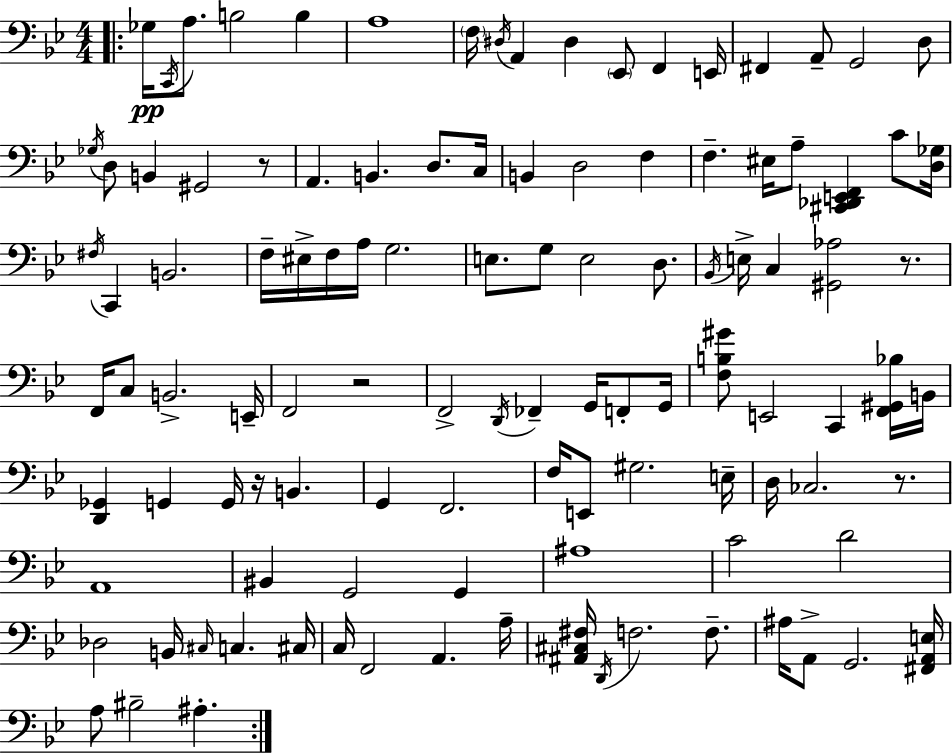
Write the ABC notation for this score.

X:1
T:
M:4/4
L:1/8
K:Gm clef=bass
|: !pp!_G,/2 {/C,,/2} A,3/2 =B,4 =B,2 | A,8 | F,/2 {/^D,/2} A,,2 ^D,2 E,, F,,2 =E,,/2 | ^F,,2 !tenuto!A,, G,,4 D, |
{/_G,/2} D, =B,,2 ^G,,4 z | A,,3 =B,,3 D,3/2 C,/2 | =B,,2 D,4 F,2 | !tenuto!F,3 ^E,/2 !tenuto!A, [^C,,_D,,=E,,F,,]2 =C [=D,_G,]/2 |
{/^F,/2} C,,2 =B,,6 | !tenuto!F,/2 !accent!^E,/2 F,/2 A,/2 G,6 | =E,3/2 G, =E,4 D,3/2 | {/B,,/2} !accent!=E,/2 C,2 [^G,,_A,]4 z3/2 |
F,,/2 C, !accent!=B,,6 !tenuto!=E,,/2 | F,,4 z4 | !accent!F,,4 {/D,,/2} !tenuto!_F,,2 G,,/2 .=F,, G,,/2 | [F,=B,^G] =E,,4 C,,2 [F,,^G,,_B,]/2 =B,,/2 |
[D,,_G,,]2 =G,,2 =G,,/2 z/2 =B,,3 | G,,2 F,,6 | F,/2 =E,, ^G,6 !tenuto!=E,/2 | D,/2 _C,6 z3/2 |
A,,8 | ^B,,2 G,,4 G,,2 | ^A,8 | C4 D4 |
_D,4 =B,,/2 {^C,/2} =C,3 ^C,/2 | C,/2 F,,4 A,,3 !tenuto!A,/2 | [^A,,^C,^F,]/2 {/D,,/2} =F,6 !tenuto!=F,3/2 | ^A,/2 !accent!=A,, G,,6 [^F,,=A,,=E,]/2 |
A, !tenuto!^B,4 .^A,3 :|